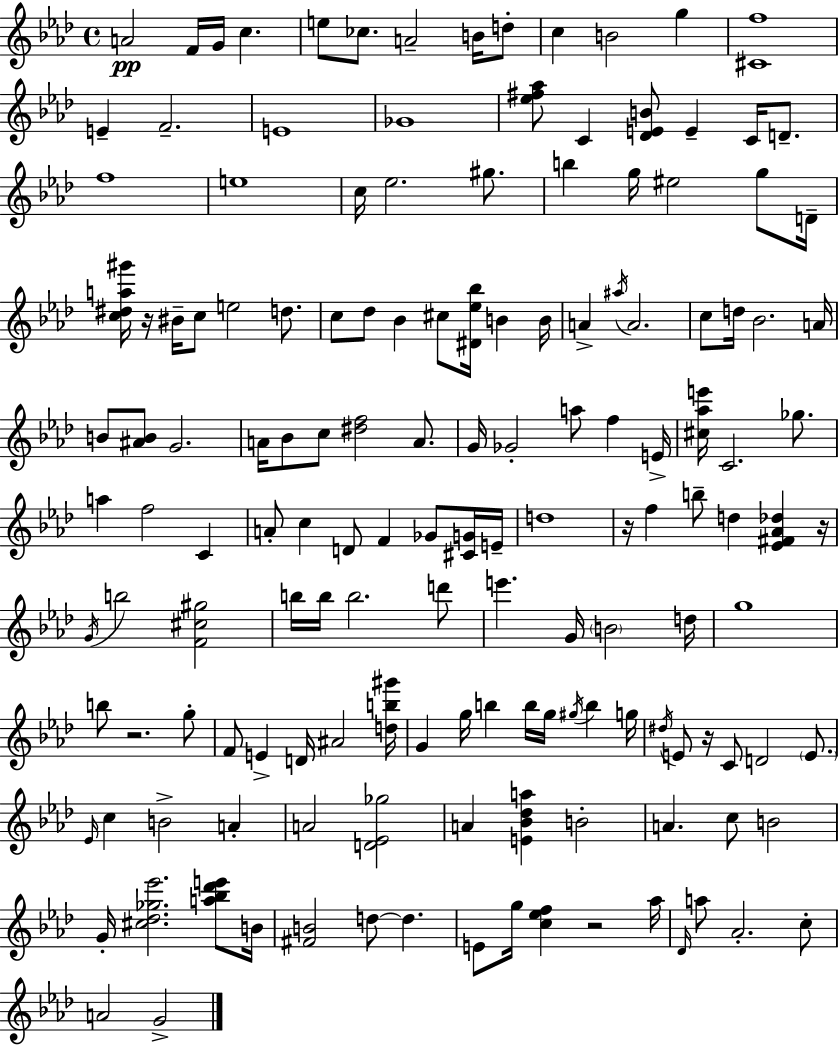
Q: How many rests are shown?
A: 6